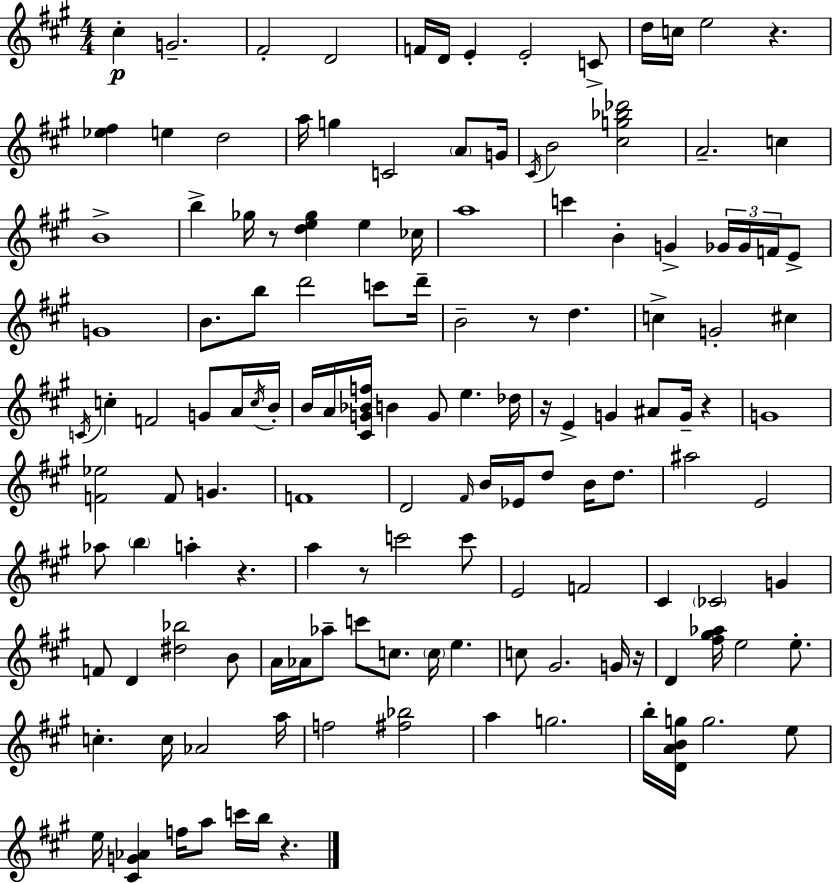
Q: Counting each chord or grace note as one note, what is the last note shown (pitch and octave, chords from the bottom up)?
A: B5